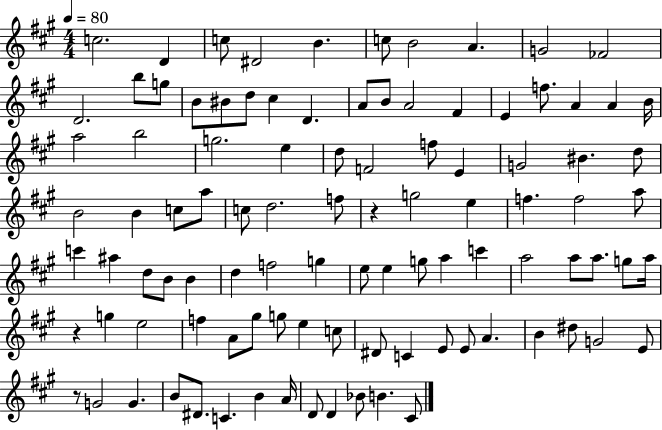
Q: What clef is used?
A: treble